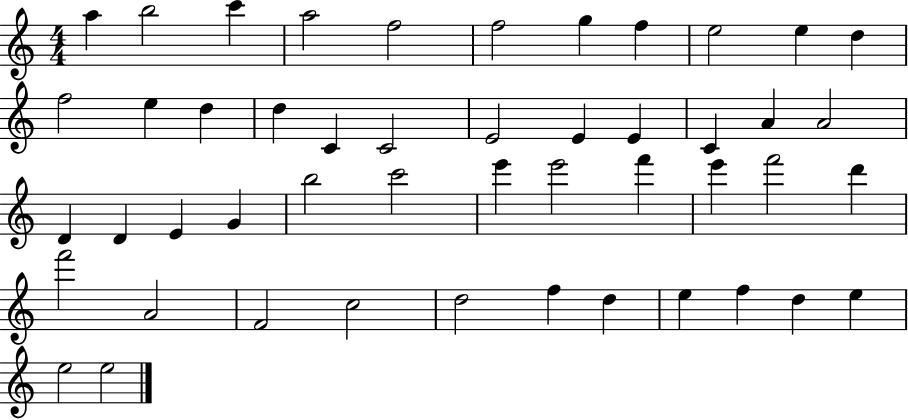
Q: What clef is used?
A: treble